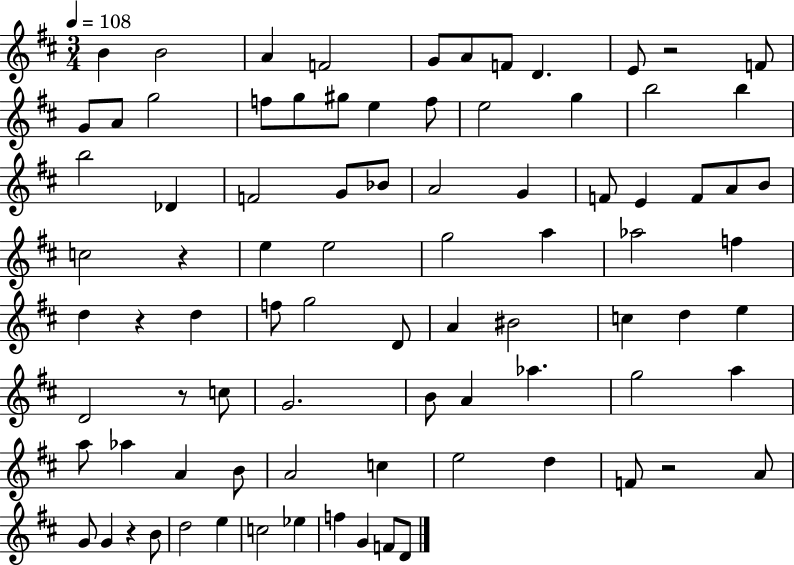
X:1
T:
M:3/4
L:1/8
Q:1/4=108
K:D
B2 B4 | A2 =F4 | G A =F D3 | E z4 =F |
G A g4 | =f g ^g e2 =f | e4 g2 | b4 b2 |
b4 _D2 | =F4 G _B | A4 G2 | =F E2 =F A B |
=c4 z2 | e2 e4 | g4 a2 | _a4 =f2 |
d2 z2 d2 | =f g4 D | A2 ^B4 | =c2 d2 e2 |
D4 z =c | G6 | B A2 _a3 | g4 a2 |
a _a2 =A2 B | A4 =c2 | e4 d2 | =F z4 A |
G G2 z2 B | d4 e2 | =c4 _e2 | =f2 G2 =F D |]